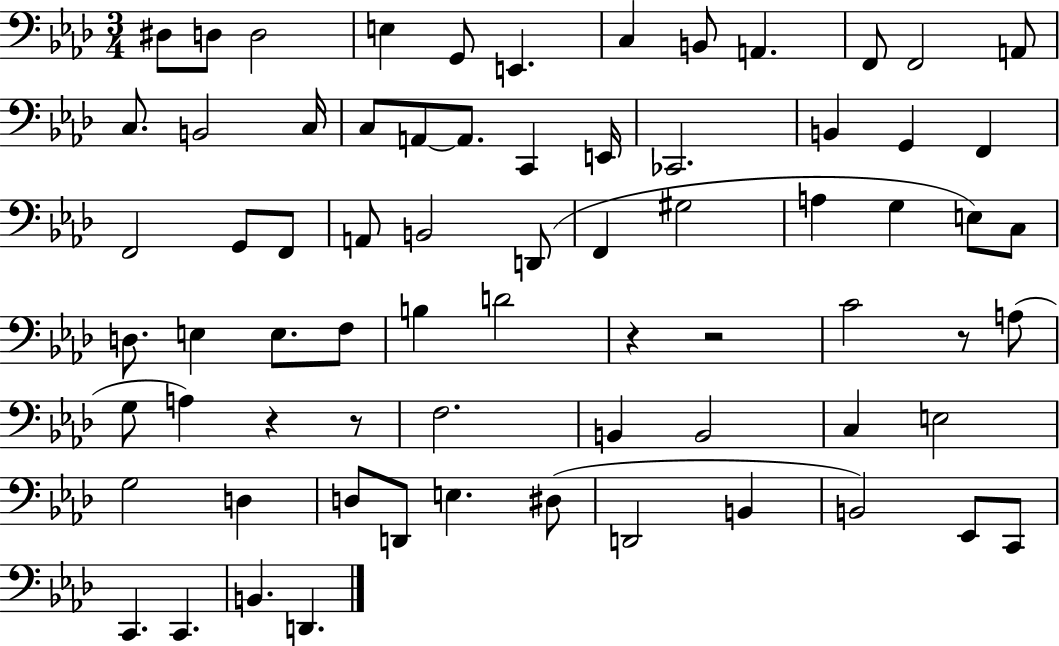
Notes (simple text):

D#3/e D3/e D3/h E3/q G2/e E2/q. C3/q B2/e A2/q. F2/e F2/h A2/e C3/e. B2/h C3/s C3/e A2/e A2/e. C2/q E2/s Cb2/h. B2/q G2/q F2/q F2/h G2/e F2/e A2/e B2/h D2/e F2/q G#3/h A3/q G3/q E3/e C3/e D3/e. E3/q E3/e. F3/e B3/q D4/h R/q R/h C4/h R/e A3/e G3/e A3/q R/q R/e F3/h. B2/q B2/h C3/q E3/h G3/h D3/q D3/e D2/e E3/q. D#3/e D2/h B2/q B2/h Eb2/e C2/e C2/q. C2/q. B2/q. D2/q.